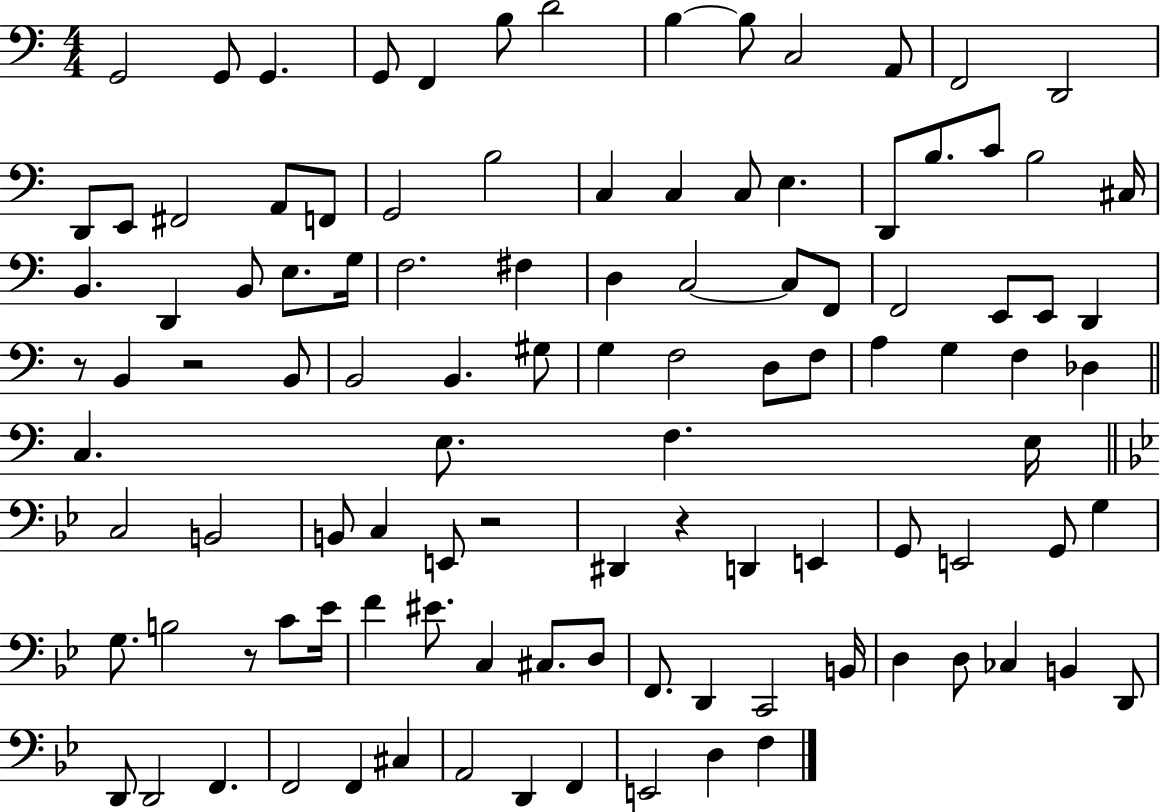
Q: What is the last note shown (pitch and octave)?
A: F3